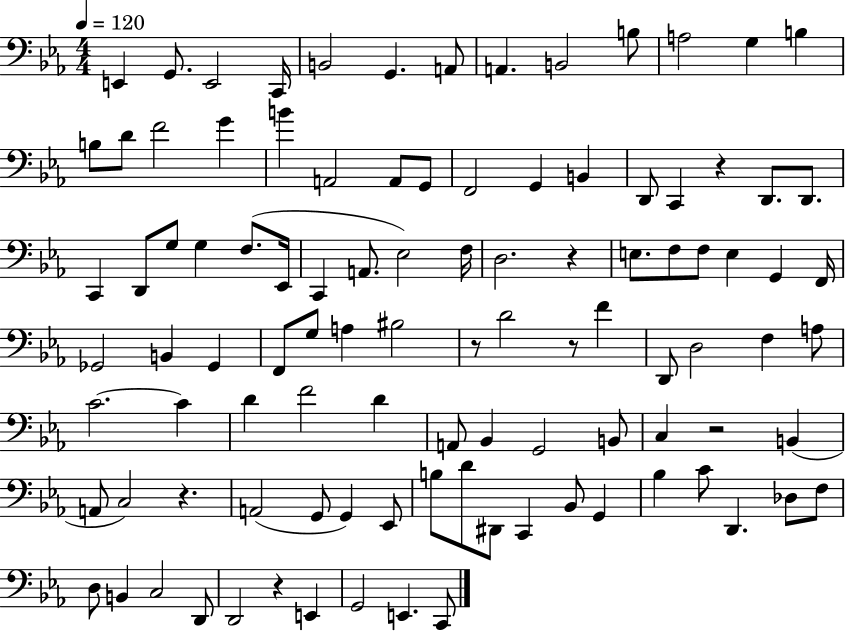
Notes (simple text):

E2/q G2/e. E2/h C2/s B2/h G2/q. A2/e A2/q. B2/h B3/e A3/h G3/q B3/q B3/e D4/e F4/h G4/q B4/q A2/h A2/e G2/e F2/h G2/q B2/q D2/e C2/q R/q D2/e. D2/e. C2/q D2/e G3/e G3/q F3/e. Eb2/s C2/q A2/e. Eb3/h F3/s D3/h. R/q E3/e. F3/e F3/e E3/q G2/q F2/s Gb2/h B2/q Gb2/q F2/e G3/e A3/q B#3/h R/e D4/h R/e F4/q D2/e D3/h F3/q A3/e C4/h. C4/q D4/q F4/h D4/q A2/e Bb2/q G2/h B2/e C3/q R/h B2/q A2/e C3/h R/q. A2/h G2/e G2/q Eb2/e B3/e D4/e D#2/e C2/q Bb2/e G2/q Bb3/q C4/e D2/q. Db3/e F3/e D3/e B2/q C3/h D2/e D2/h R/q E2/q G2/h E2/q. C2/e